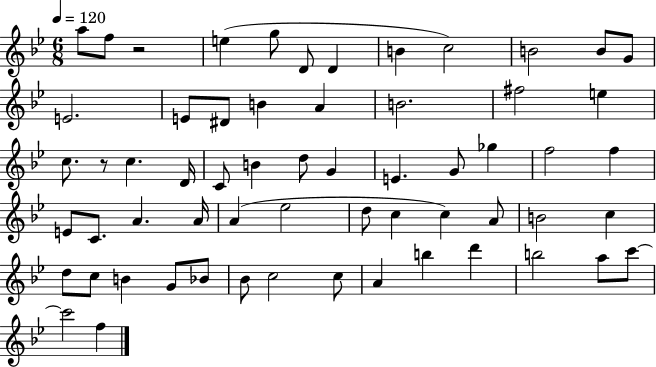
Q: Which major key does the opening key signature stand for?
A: Bb major